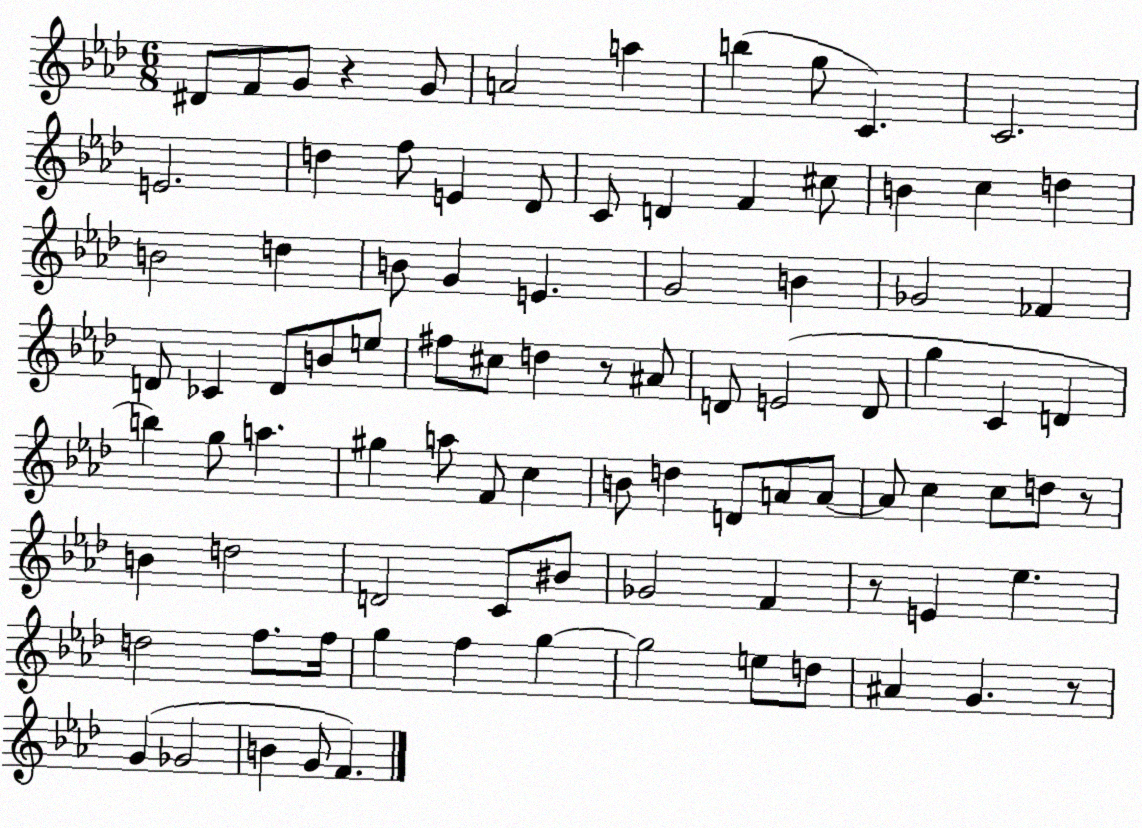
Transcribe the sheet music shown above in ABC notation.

X:1
T:
M:6/8
L:1/8
K:Ab
^D F G z2 G | =A4 =a2 | (=b2 g C3) | C6 |
=E6 | =d2 f =E2 _D | C =D2 F2 ^c | =B2 c2 =d2 |
=B4 =d2 | =B G2 =E3 | G4 =B2 | _G4 _F2 |
=D _C2 =D =B =e | ^f ^c =d2 z ^A | =D (=E4 =D | g2 C2 =D2 |
=b2) g =a3 | ^g2 =a F c2 | =B =d2 =D =A =A- | =A c2 c =d z |
=B2 =d4 | =D4 C ^B | _G4 F2 | z =E2 _e3 |
=d4 f3/2 f/2 | g2 f2 g2- | g4 =e =d | ^A2 G3 z |
(G2 _G4 | =B2 G F3) |]